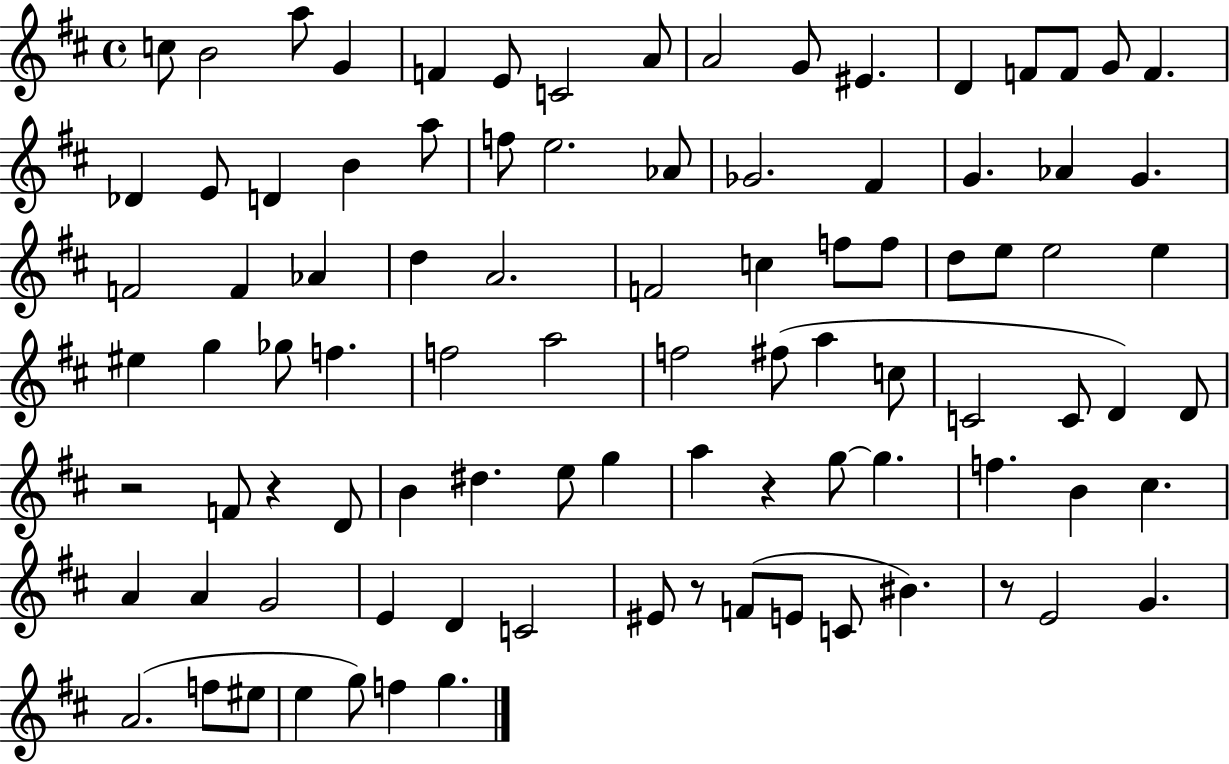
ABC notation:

X:1
T:
M:C
L:1/8
K:D
=c B4 a G2 | =F2 E =C4 A | A4 G ^E3 | D2 =F =F G =F3 |
_D2 E =D2 B2 a | =f e6 _A | _G6 F2 | G3 _A2 G3 |
=F4 =F2 _A2 | d2 A6 | =F4 =c2 =f =f | d e e4 e2 |
^e2 g2 _g =f3 | =f4 a4 | =f4 (^f a2 =c | =C4 =C D2) D |
z4 =F z2 D | B2 ^d3 e g2 | a2 z2 g- g3 | =f3 B2 c3 |
A2 A2 G4 | E2 D2 =C4 | ^E z (=F =E =C ^B3) | z E4 G3 |
(A6 =f ^e | e2 g) =f2 g3 |]